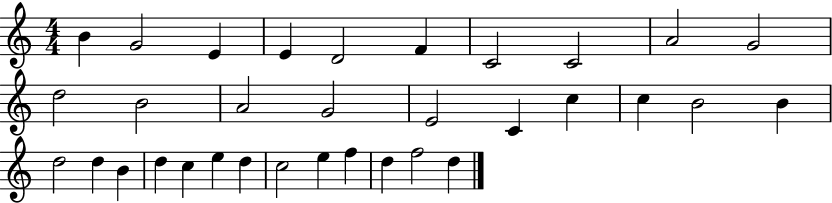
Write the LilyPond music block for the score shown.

{
  \clef treble
  \numericTimeSignature
  \time 4/4
  \key c \major
  b'4 g'2 e'4 | e'4 d'2 f'4 | c'2 c'2 | a'2 g'2 | \break d''2 b'2 | a'2 g'2 | e'2 c'4 c''4 | c''4 b'2 b'4 | \break d''2 d''4 b'4 | d''4 c''4 e''4 d''4 | c''2 e''4 f''4 | d''4 f''2 d''4 | \break \bar "|."
}